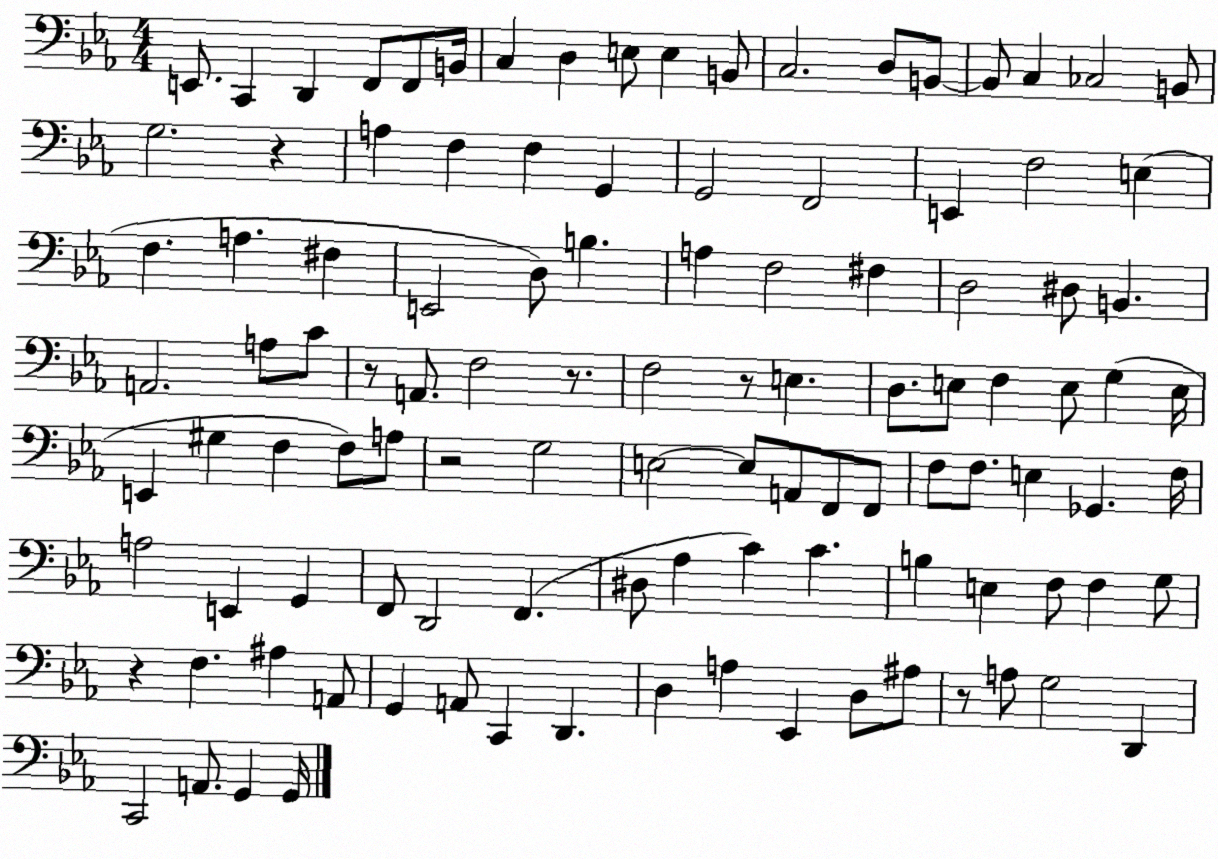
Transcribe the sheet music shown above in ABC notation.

X:1
T:
M:4/4
L:1/8
K:Eb clef=bass
=E,,3/2 C,,2 D,,2 F,, F,, =B,,/2 | C,2 D,2 =E, =E,2 =B,, | C,6 D, =B,,- | =B,, C,2 _C,4 =B,, |
G,6 z2 | =A,2 F,2 F,2 G,,2 | G,,4 F,,4 | =E,,2 F,4 (=E,2 |
F,3 =A,3 ^F,2 | =E,,4 D,) =B,3 | =A,2 F,4 ^F,2 | D,4 ^D, =B,,3 |
=A,,6 =A, C | z =A,,3/2 F,4 z3/2 | F,4 z =E,3 | D,3/2 =E, F,2 =E, (G,2 =E,/2 |
=E,,2 ^G,2 F,2 F,) =A, | z4 G,4 | =E,4- =E, =A,, F,, F,, | F, F,3/2 =E,2 _G,,3 F,/2 |
=A,4 =E,,2 G,,2 | F,, D,,4 (F,,3 | ^D, A,2 C2) C3 | =B,2 =E,2 F, F,2 G, |
z2 F,3 ^A,2 =A,, | G,,2 =A,, C,,2 D,,3 | D,2 =A,2 E,,2 D, ^A, | z =A, G,4 D,,2 |
C,,4 =A,,3/2 G,,2 G,,/2 |]